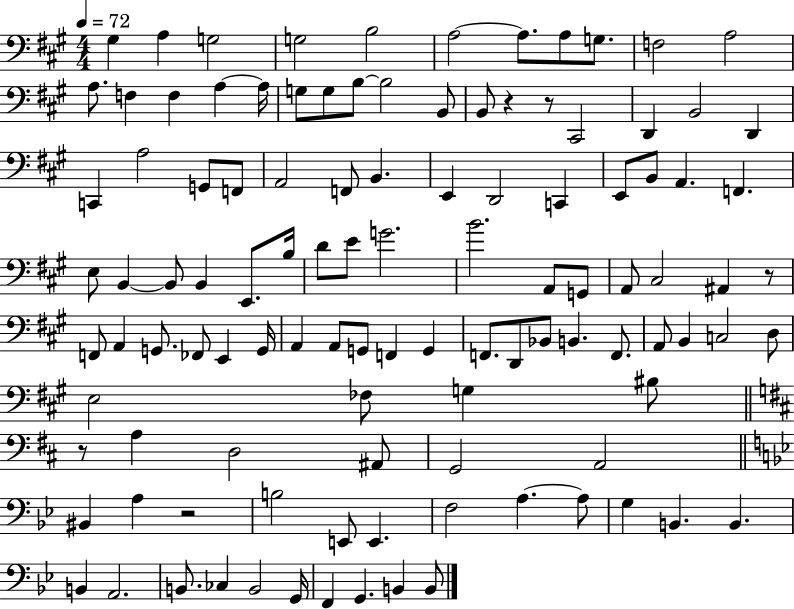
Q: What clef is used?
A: bass